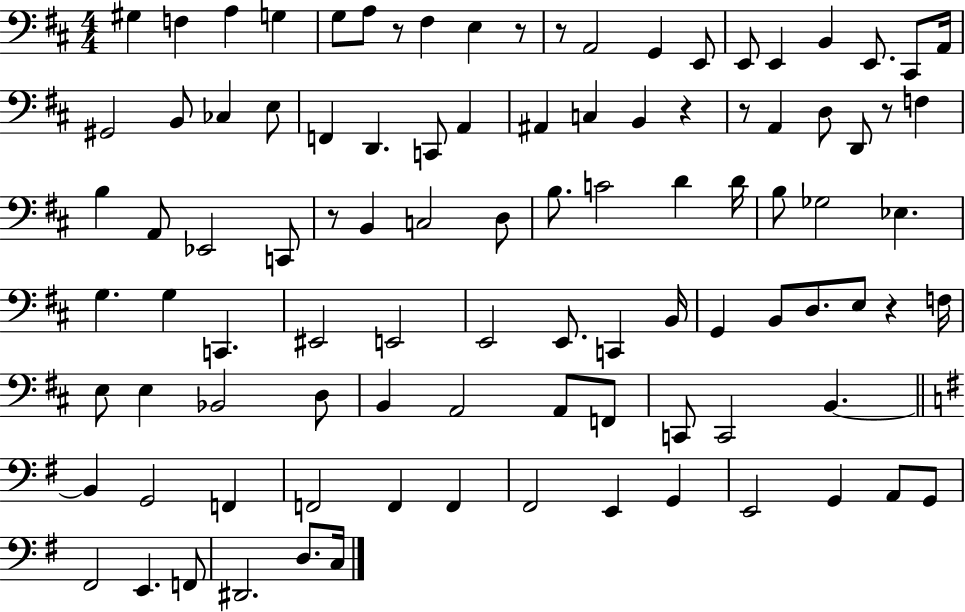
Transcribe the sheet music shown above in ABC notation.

X:1
T:
M:4/4
L:1/8
K:D clef=bass
^G,2 =F,2 A,2 =G,2 | G, A, z F,2 E,2 z | z A,,4 G,,2 E,, | E,, E,,2 B,,2 E,,3/2 C,, A,,/2 |
^G,,4 B,, _C,2 E, | =F,,2 D,,3 =C,, A,,2 | ^A,,2 =C,2 B,,2 z2 | z A,,2 D, D,, z =F,2 |
B,2 A,, _E,,4 =C,, | z B,,2 =C,4 D, | B,3/2 =C4 D2 D/2 | B, _G,4 _E,3 |
G,3 G,2 =C,,3 | ^E,,4 =E,,4 | E,,4 E,,3/2 =C,,2 B,,/2 | G,,2 B,, D,3/2 E, z2 =F,/2 |
E, E,2 _B,,4 D, | B,,2 A,,4 A,, =F,, | =C,, =C,,4 B,,3- ||
K:G clef=bass
B,,2 G,,4 =F,,2 | =F,,4 =F,,2 =F,,2 | F,,4 E,,2 G,,2 | E,,4 G,,2 A,, G,, |
F,,4 E,,3 =F,, | ^D,,6 =D,3/2 C,/2 |]